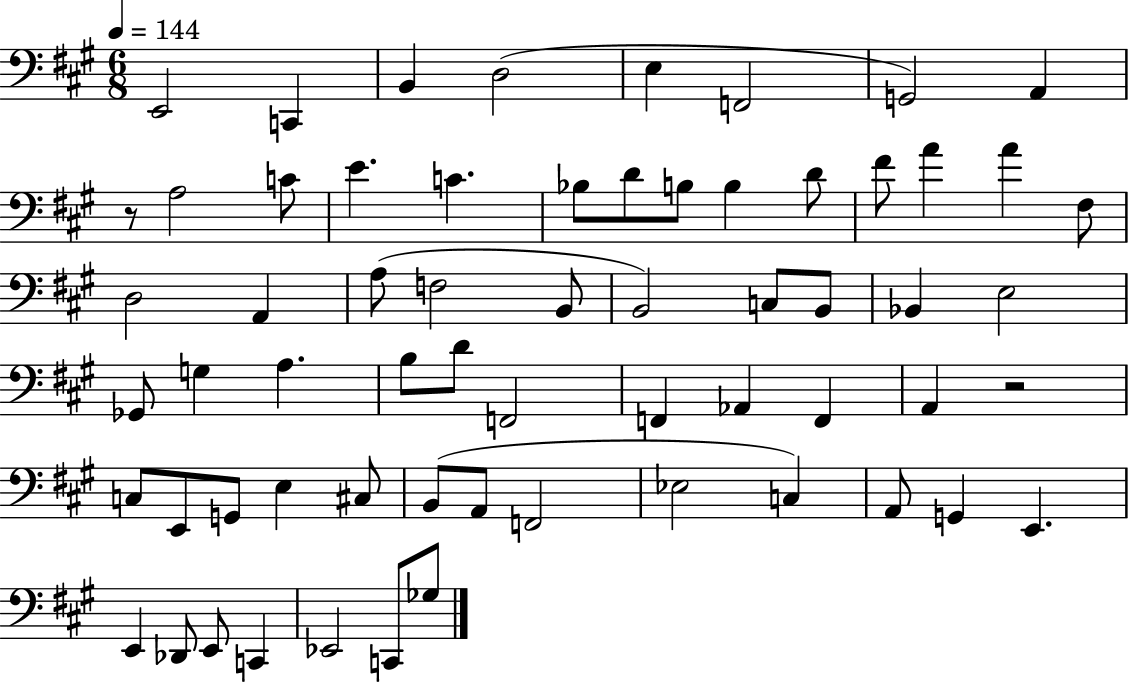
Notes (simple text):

E2/h C2/q B2/q D3/h E3/q F2/h G2/h A2/q R/e A3/h C4/e E4/q. C4/q. Bb3/e D4/e B3/e B3/q D4/e F#4/e A4/q A4/q F#3/e D3/h A2/q A3/e F3/h B2/e B2/h C3/e B2/e Bb2/q E3/h Gb2/e G3/q A3/q. B3/e D4/e F2/h F2/q Ab2/q F2/q A2/q R/h C3/e E2/e G2/e E3/q C#3/e B2/e A2/e F2/h Eb3/h C3/q A2/e G2/q E2/q. E2/q Db2/e E2/e C2/q Eb2/h C2/e Gb3/e